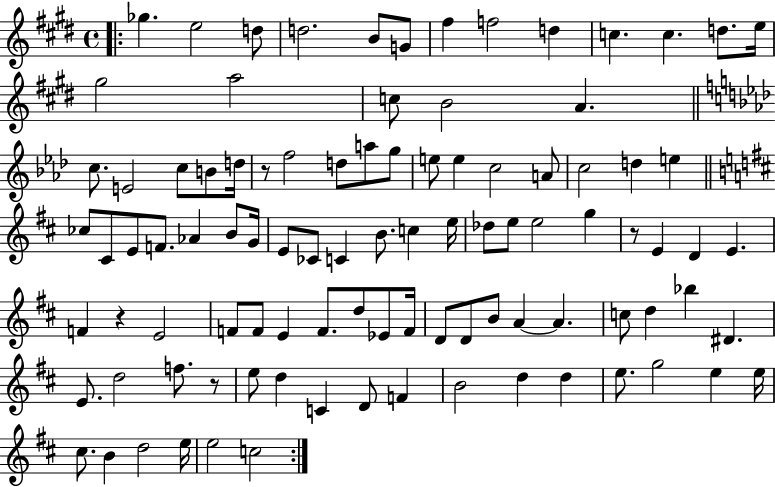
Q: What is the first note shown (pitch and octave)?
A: Gb5